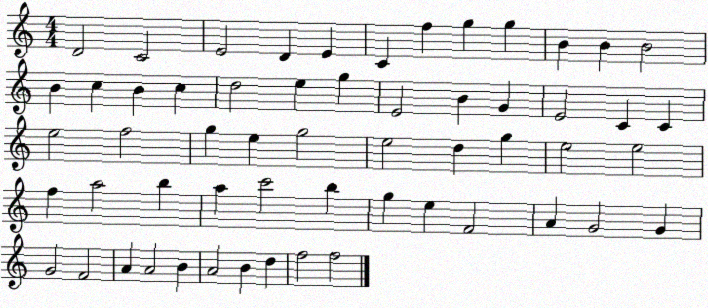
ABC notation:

X:1
T:
M:4/4
L:1/8
K:C
D4 C4 | E4 D2 E2 | C2 f2 g2 g2 | B2 B2 B4 |
B2 c2 B2 c2 | d4 e2 g2 | E4 B2 G2 | E4 C2 C2 |
e4 f4 | g2 e2 g4 | e4 d2 g2 | e4 e4 |
f2 a4 b2 | a2 c'4 b2 | g2 e2 F4 | A2 G4 G2 |
G4 F4 | A2 A4 B2 | A4 B2 d2 | f4 f4 |]